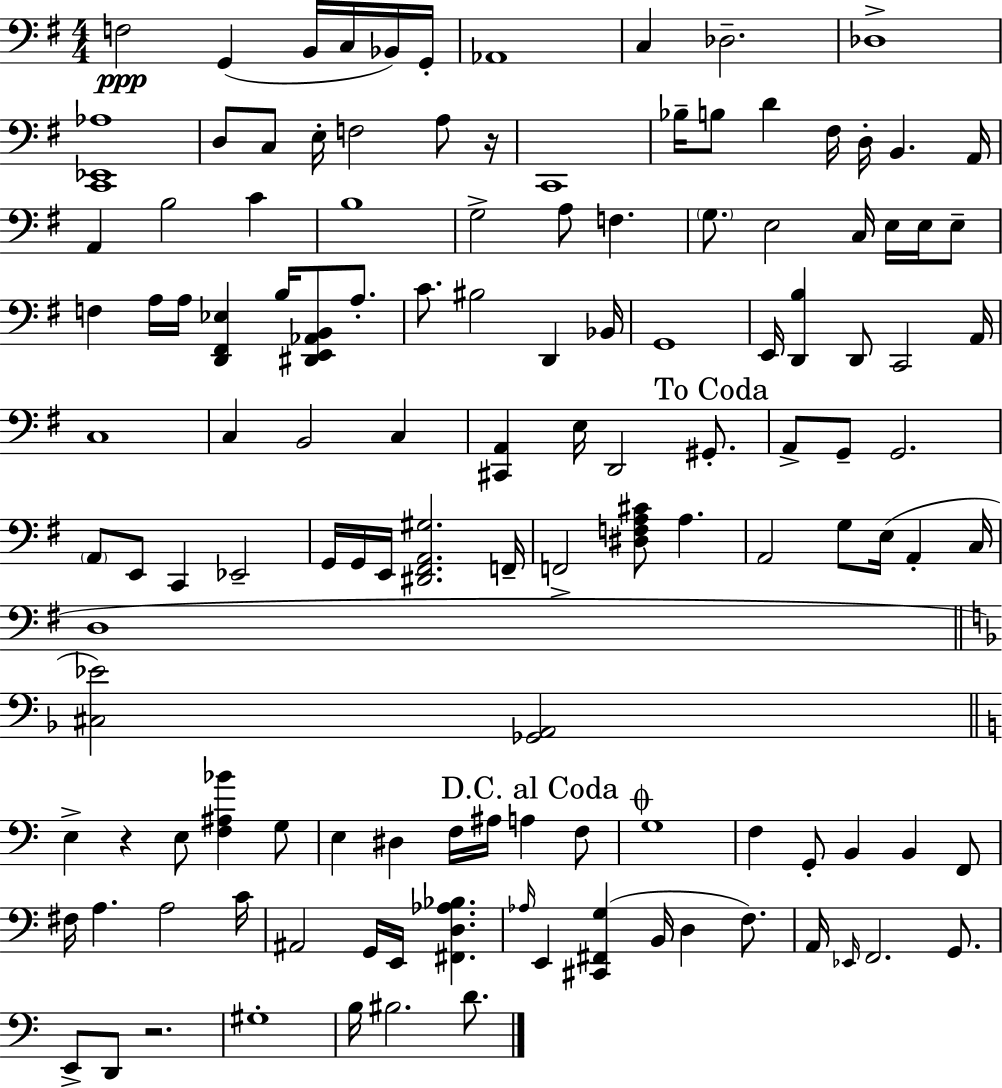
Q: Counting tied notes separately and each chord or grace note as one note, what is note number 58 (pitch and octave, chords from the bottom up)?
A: C3